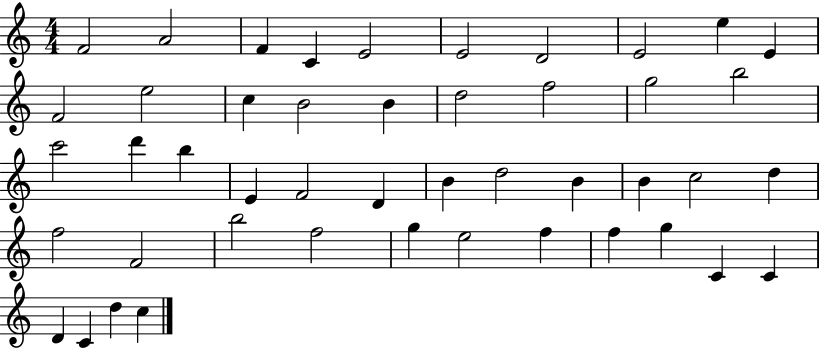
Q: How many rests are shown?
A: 0